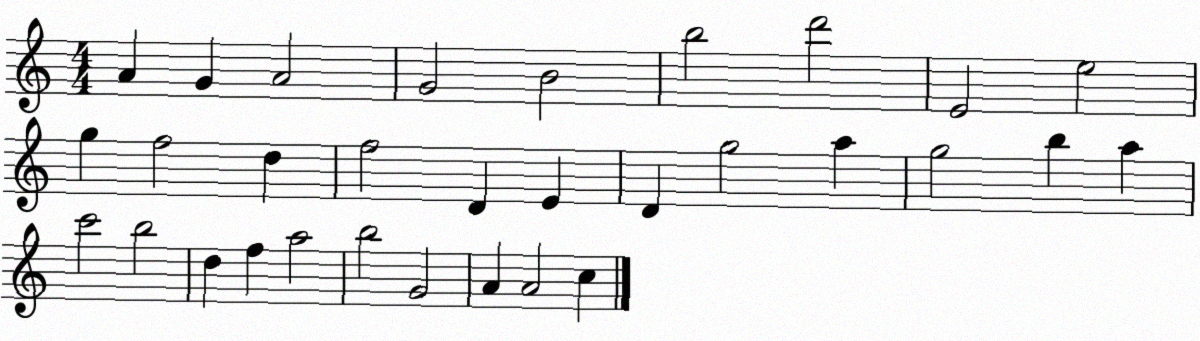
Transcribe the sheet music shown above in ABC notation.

X:1
T:
M:4/4
L:1/8
K:C
A2 G2 A4 | G4 B4 | b4 d'4 | E4 e4 |
g2 f4 d2 | f4 D2 E2 | D2 g4 a2 | g4 b2 a2 |
c'4 b4 | d2 f2 a4 | b4 G4 | A2 A4 c2 |]